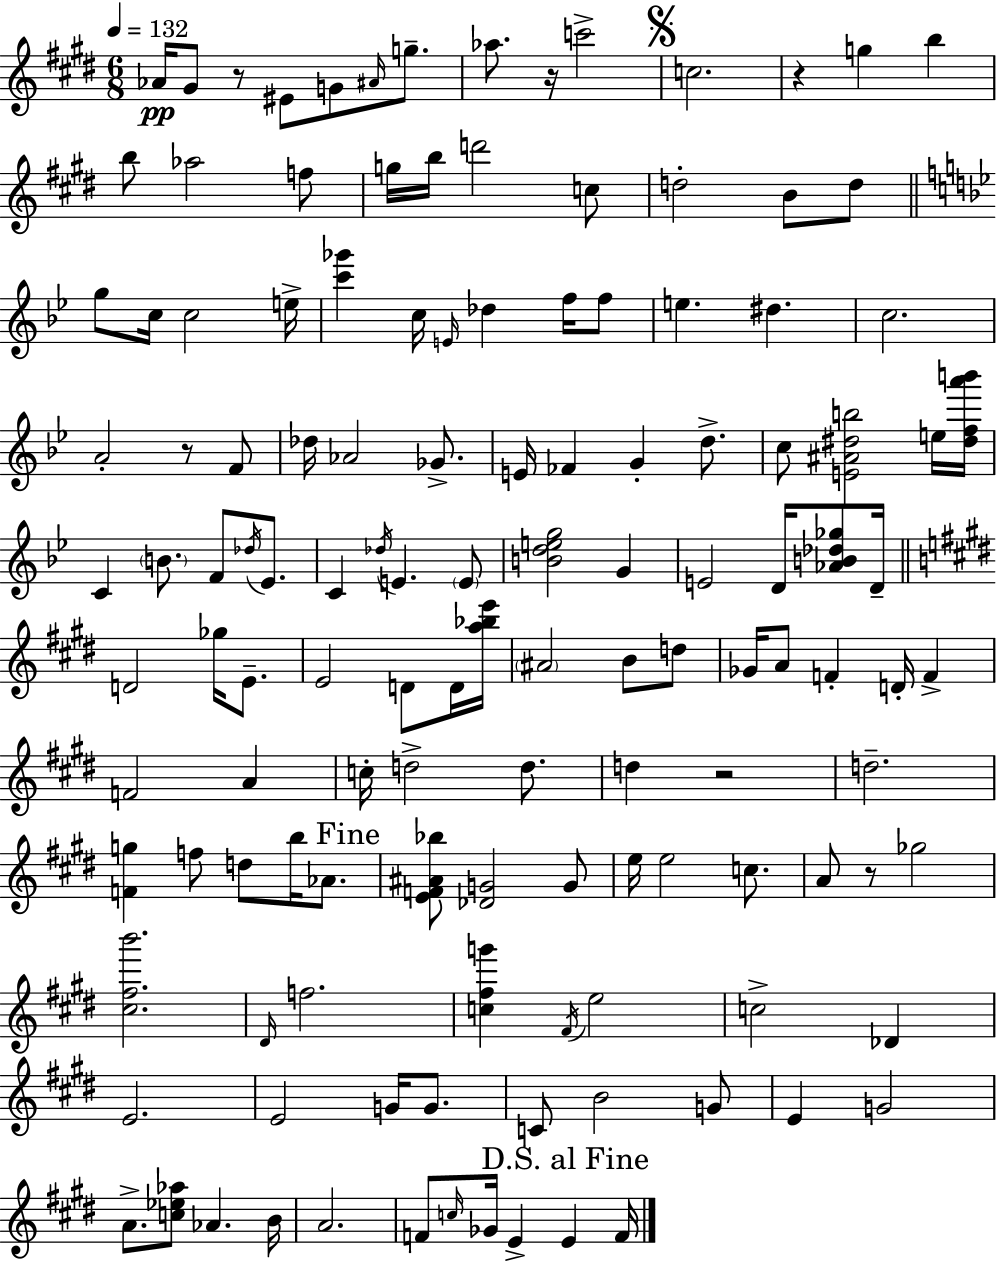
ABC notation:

X:1
T:
M:6/8
L:1/8
Q:1/4=132
K:E
!pp!_A/2 G z ^E =G {^A/2} !tenuto!=g3/2 | _a3/2 z/2 !accent!=c'4 !segno!| =c6 | z2 =g2 b2 |
b _a4 =f | =g/2 b/2 =d'4 =c | .=d4 B =d ||
K:Gm
g c/2 c4 !accent!=e/2 | [c'_g']2 c/2 {=E/2} _d2 f/2 f | =e3 ^d3 | c6 |
.A4 z F | _d/2 _A4 !accent!_G3/2 | =E/2 _F2 .G2 !accent!d3/2 | c [=E^A^d=b]4 =e/2 [^df=a'=b']/2 |
C2 =B3/2 F {/_d/2} E3/2 | C2 {/_d/2} =E3 =E | [=Bd=eg]4 G2 | =E4 D/2 [_A=B_d_g] !tenuto!=D/2 ||
K:E
=D4 _g/2 !tenuto!E3/2 | E4 =D =D/2 [a_be']/2 | ^A4 B =d | _G/2 A .=F2 .=D/2 !accent!=F2 |
=F4 A2 | .=c/2 !accent!=d4 =d3/2 | =d2 z4 | !tenuto!=d6 |
[=F=g]2 =f =d b/2 _A3/2 "^Fine"| [E=F^A_b] [_D=G]4 =G | e/2 e4 =c3/2 | A z _g4 |
[cfb']6 | {D/2} =f6 | [=cf=g']2 {/F/2} e4 | !accent!=c4 _D2 |
E6 | E4 =G/2 =G3/2 | =C B4 =G | E2 =G4 |
!accent!A3/2 [=c_e_a] _A3 B/2 | A6 | =F {=c/2} _G/2 !accent!E2 E2 =F/2 "^D.S. al Fine"|]